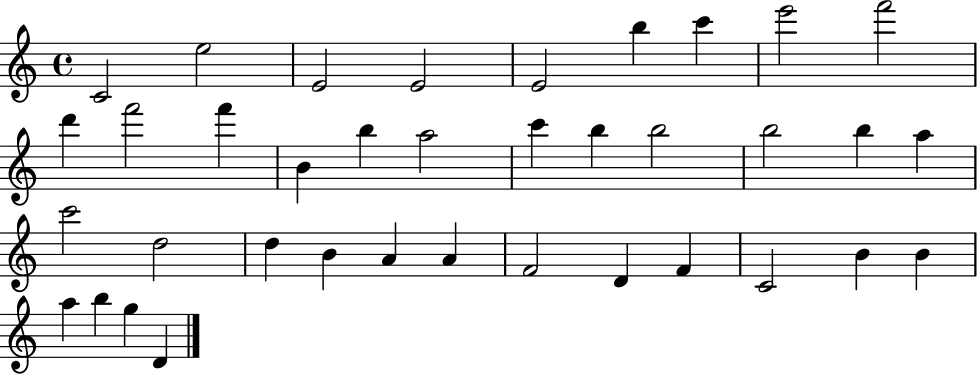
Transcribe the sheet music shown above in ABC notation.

X:1
T:
M:C
L:1/8
K:C
C4 e4 | E4 E4 | E4 b2 c'2 | e'4 f'4 |
d'2 f'4 f'2 | B2 b2 a4 | c'2 b2 b4 | b4 b2 a2 |
c'4 d4 | d2 B2 A2 A2 | F4 D2 F2 | C4 B2 B2 |
a2 b2 g2 D2 |]